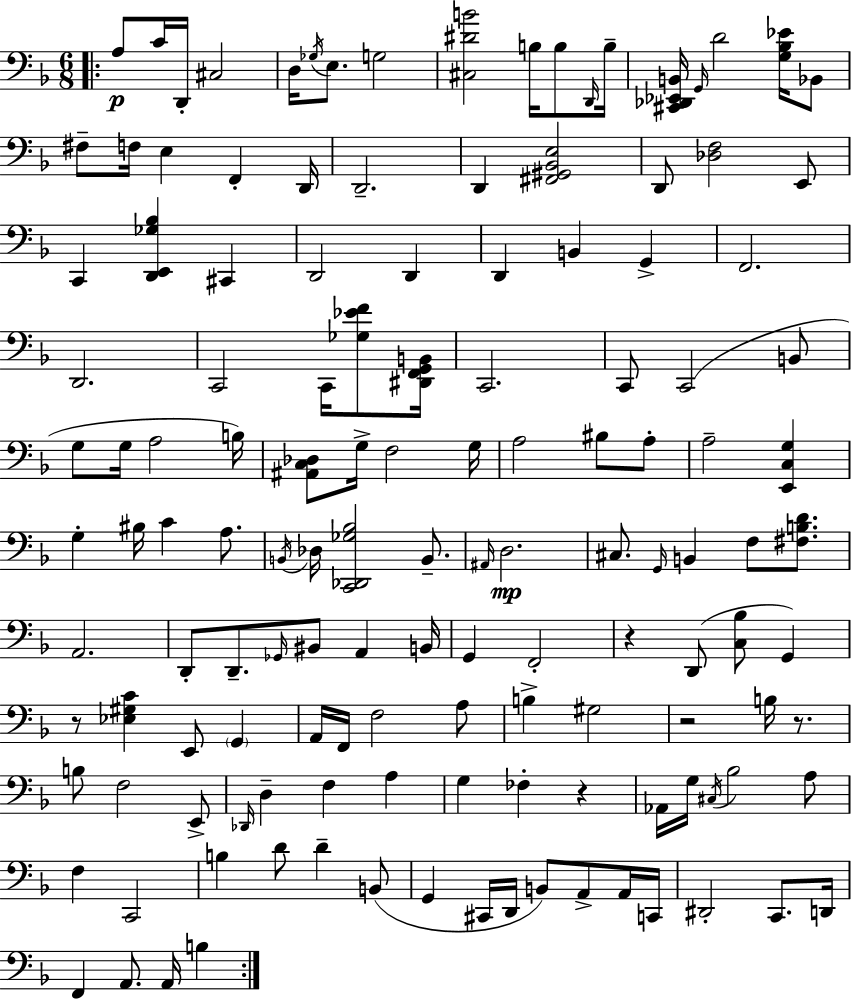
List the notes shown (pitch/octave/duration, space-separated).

A3/e C4/s D2/s C#3/h D3/s {Gb3/s} E3/e. G3/h [C#3,D#4,B4]/h B3/s B3/e {D2/s} B3/s [C#2,Db2,Eb2,B2]/s {G2/s} D4/h [G3,Bb3,Eb4]/s Bb2/e F#3/e F3/s E3/q F2/q D2/s D2/h. D2/q [F#2,G#2,Bb2,E3]/h D2/e [Db3,F3]/h E2/e C2/q [D2,E2,Gb3,Bb3]/q C#2/q D2/h D2/q D2/q B2/q G2/q F2/h. D2/h. C2/h C2/s [Gb3,Eb4,F4]/e [D#2,F2,G2,B2]/s C2/h. C2/e C2/h B2/e G3/e G3/s A3/h B3/s [A#2,C3,Db3]/e G3/s F3/h G3/s A3/h B#3/e A3/e A3/h [E2,C3,G3]/q G3/q B#3/s C4/q A3/e. {B2/s} Db3/s [C2,Db2,Gb3,Bb3]/h B2/e. {A#2/s} D3/h. C#3/e. {G2/s} B2/q F3/e [F#3,B3,D4]/e. A2/h. D2/e D2/e. {Gb2/s} B#2/e A2/q B2/s G2/q F2/h R/q D2/e [C3,Bb3]/e G2/q R/e [Eb3,G#3,C4]/q E2/e G2/q A2/s F2/s F3/h A3/e B3/q G#3/h R/h B3/s R/e. B3/e F3/h E2/e {Db2/s} D3/q F3/q A3/q G3/q Fb3/q R/q Ab2/s G3/s {C#3/s} Bb3/h A3/e F3/q C2/h B3/q D4/e D4/q B2/e G2/q C#2/s D2/s B2/e A2/e A2/s C2/s D#2/h C2/e. D2/s F2/q A2/e. A2/s B3/q